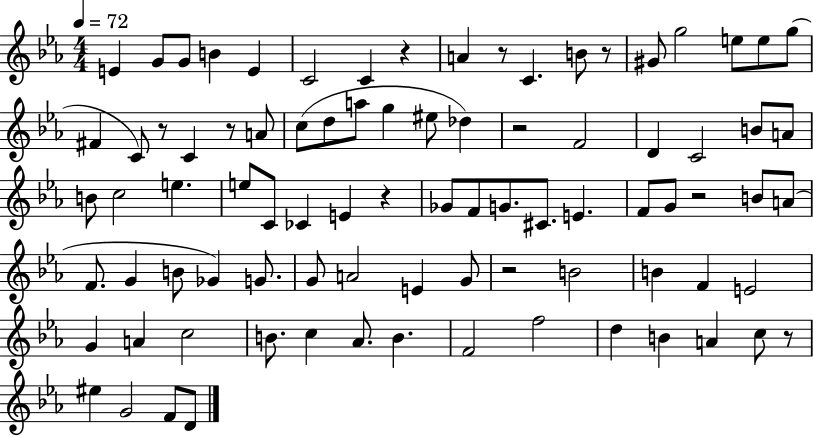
X:1
T:
M:4/4
L:1/8
Q:1/4=72
K:Eb
=E2 G G =B2 =E2 | C4 C2 z2 | =A2 z C3 =B z | ^G =g4 =e =e (=g |
^F2 C) z C2 z =A | (c d =a g2 ^e _d2) | z4 F4 | D2 C4 =B =A |
=B c4 =e3 | =e C _C2 =E2 z2 | _G F =G3/2 ^C3/2 =E3 | F G z4 =B (=A |
F3/2 G2 =B _G2) =G3/2 | G =A4 =E2 G | z4 =B4 | =B2 F2 =E4 |
G2 =A2 c4 | =B3/2 c2 A3/2 =B3 | F4 f4 | d2 =B2 =A2 c z |
^e2 G4 F D |]